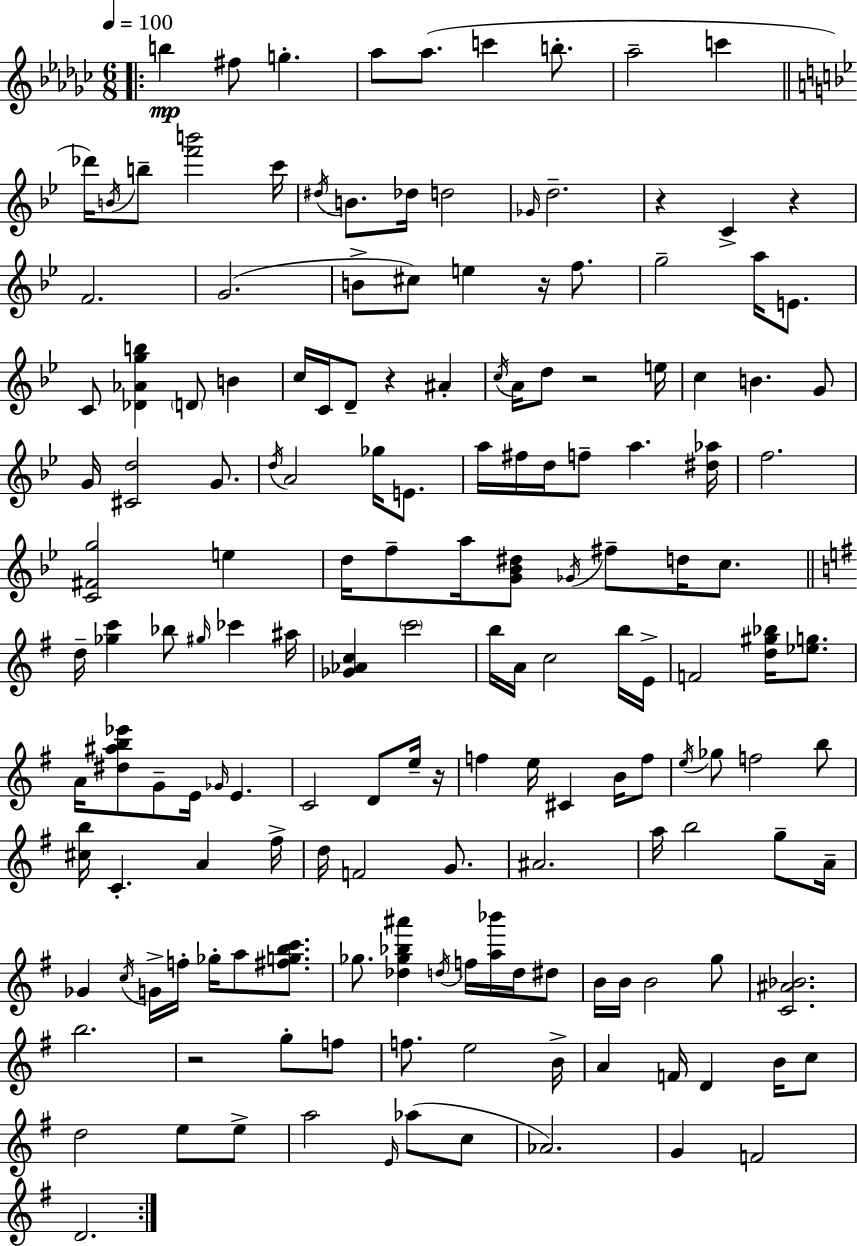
{
  \clef treble
  \numericTimeSignature
  \time 6/8
  \key ees \minor
  \tempo 4 = 100
  \repeat volta 2 { \bar ".|:" b''4\mp fis''8 g''4.-. | aes''8 aes''8.( c'''4 b''8.-. | aes''2-- c'''4 | \bar "||" \break \key bes \major des'''16) \acciaccatura { b'16 } b''8-- <f''' b'''>2 c'''16 | \acciaccatura { dis''16 } b'8. des''16 d''2 | \grace { ges'16 } d''2.-- | r4 c'4-> r4 | \break f'2. | g'2.( | b'8-> cis''8) e''4 r16 f''8. | g''2-- a''16 e'8. | \break c'8 <des' aes' g'' b''>4 \parenthesize d'8 b'4 | c''16 c'16 d'8-- r4 ais'4-. | \acciaccatura { c''16 } a'16 d''8 r2 e''16 | c''4 b'4. g'8 | \break g'16 <cis' d''>2 g'8. | \acciaccatura { d''16 } a'2 ges''16 e'8. | a''16 fis''16 d''16 f''8-- a''4. <dis'' aes''>16 | f''2. | \break <c' fis' g''>2 e''4 | d''16 f''8-- a''16 <g' bes' dis''>8 \acciaccatura { ges'16 } fis''8-- d''16 c''8. | \bar "||" \break \key g \major d''16-- <ges'' c'''>4 bes''8 \grace { gis''16 } ces'''4 ais''16 | <ges' aes' c''>4 \parenthesize c'''2 | b''16 a'16 c''2 b''16 e'16-> | f'2 <d'' gis'' bes''>16 <ees'' g''>8. | \break a'16 <dis'' ais'' b'' ees'''>8 g'8-- e'16 \grace { ges'16 } e'4. | c'2 d'8 e''16-- r16 | f''4 e''16 cis'4 b'16 f''8 | \acciaccatura { e''16 } ges''8 f''2 b''8 | \break <cis'' b''>16 c'4.-. a'4 fis''16-> | d''16 f'2 g'8. | ais'2. | a''16 b''2 g''8-- a'16-- | \break ges'4 \acciaccatura { c''16 } g'16-> f''16-. ges''16-. a''8 <fis'' g'' b'' c'''>8. | ges''8. <des'' ges'' bes'' ais'''>4 \acciaccatura { d''16 } f''16 <a'' bes'''>16 d''16 dis''8 | b'16 b'16 b'2 g''8 | <c' ais' bes'>2. | \break b''2. | r2 g''8-. f''8 | f''8. e''2 b'16-> | a'4 f'16 d'4 b'16 c''8 | \break d''2 e''8 e''8-> | a''2 \grace { e'16 } aes''8( c''8 | aes'2.) | g'4 f'2 | \break d'2. | }
}